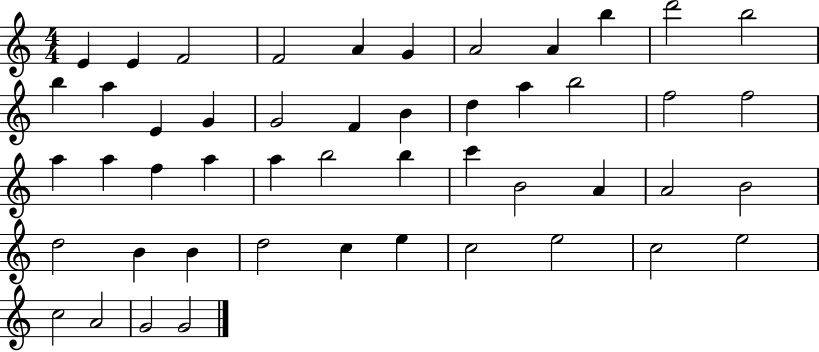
E4/q E4/q F4/h F4/h A4/q G4/q A4/h A4/q B5/q D6/h B5/h B5/q A5/q E4/q G4/q G4/h F4/q B4/q D5/q A5/q B5/h F5/h F5/h A5/q A5/q F5/q A5/q A5/q B5/h B5/q C6/q B4/h A4/q A4/h B4/h D5/h B4/q B4/q D5/h C5/q E5/q C5/h E5/h C5/h E5/h C5/h A4/h G4/h G4/h